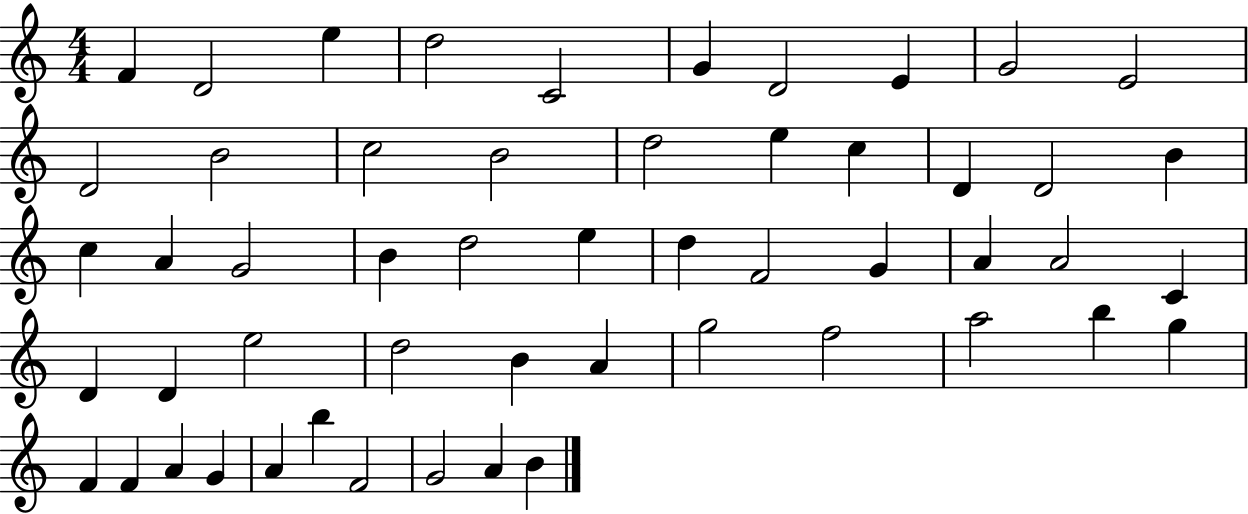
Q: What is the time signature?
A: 4/4